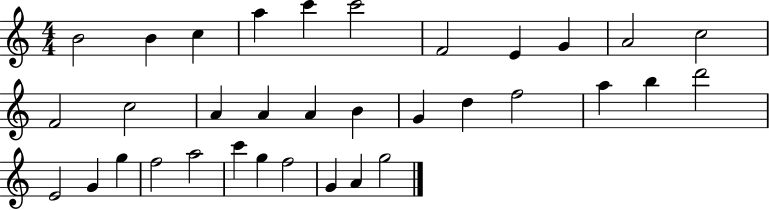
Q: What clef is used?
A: treble